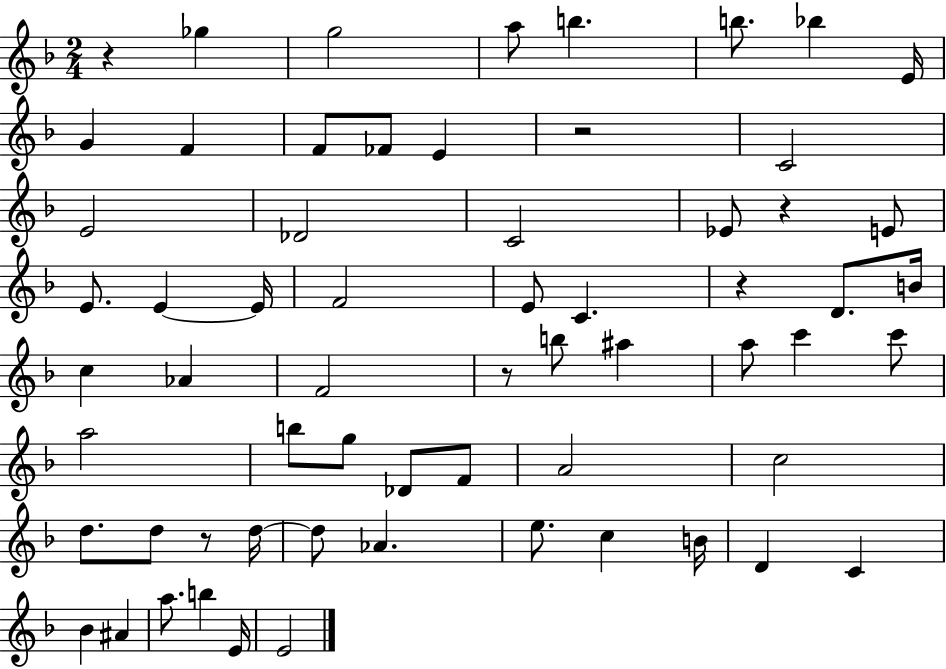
X:1
T:
M:2/4
L:1/8
K:F
z2 _g2 | g4 | a =b3 | =b3/2 _b2 E/2 |
G2 F2 | F _F E2 | z4 | C4 |
E4 | _D4 | C4 | _E z2 =E |
E3/2 E2- E/2 | F4 | E C3 | z2 D3/2 =B/2 |
c2 _A2 | F4 | z =b ^a2 | a c'2 c' |
a4 | =b g _D F | A4 | c4 |
d3/2 d z d/2- | d _A3 | e3/2 c2 =B/2 | D2 C2 |
B2 ^A2 | a3/2 =b2 E/2 | E4 |]